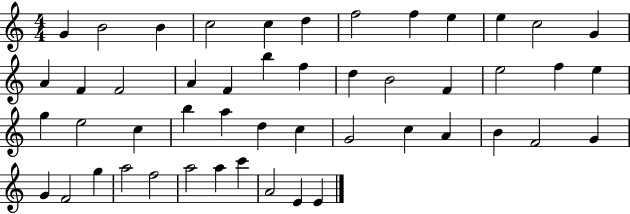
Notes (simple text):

G4/q B4/h B4/q C5/h C5/q D5/q F5/h F5/q E5/q E5/q C5/h G4/q A4/q F4/q F4/h A4/q F4/q B5/q F5/q D5/q B4/h F4/q E5/h F5/q E5/q G5/q E5/h C5/q B5/q A5/q D5/q C5/q G4/h C5/q A4/q B4/q F4/h G4/q G4/q F4/h G5/q A5/h F5/h A5/h A5/q C6/q A4/h E4/q E4/q